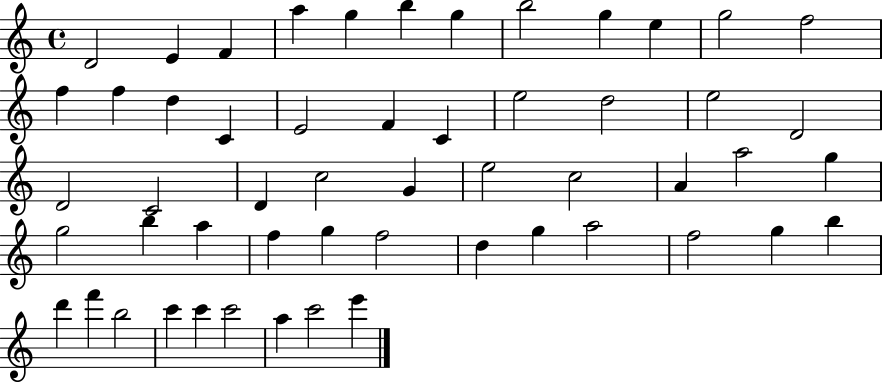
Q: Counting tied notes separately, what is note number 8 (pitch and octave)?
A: B5